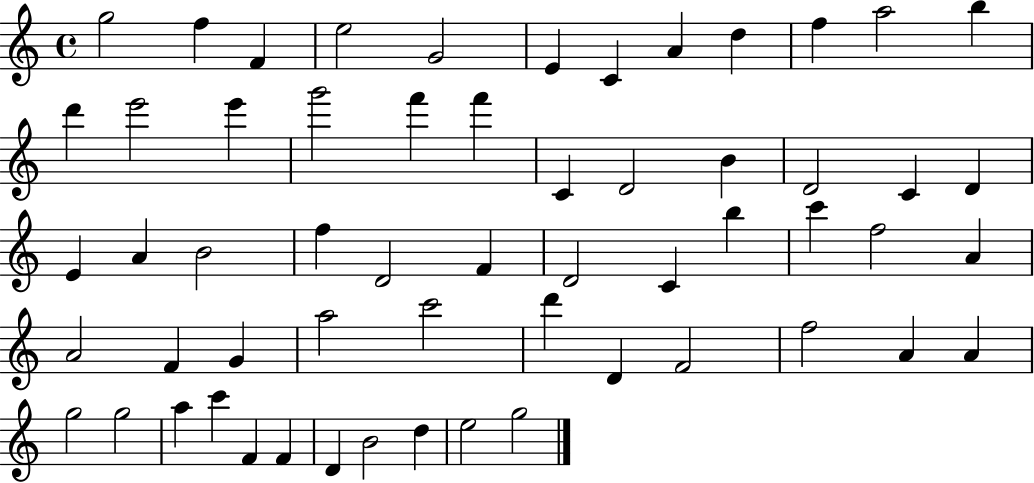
G5/h F5/q F4/q E5/h G4/h E4/q C4/q A4/q D5/q F5/q A5/h B5/q D6/q E6/h E6/q G6/h F6/q F6/q C4/q D4/h B4/q D4/h C4/q D4/q E4/q A4/q B4/h F5/q D4/h F4/q D4/h C4/q B5/q C6/q F5/h A4/q A4/h F4/q G4/q A5/h C6/h D6/q D4/q F4/h F5/h A4/q A4/q G5/h G5/h A5/q C6/q F4/q F4/q D4/q B4/h D5/q E5/h G5/h